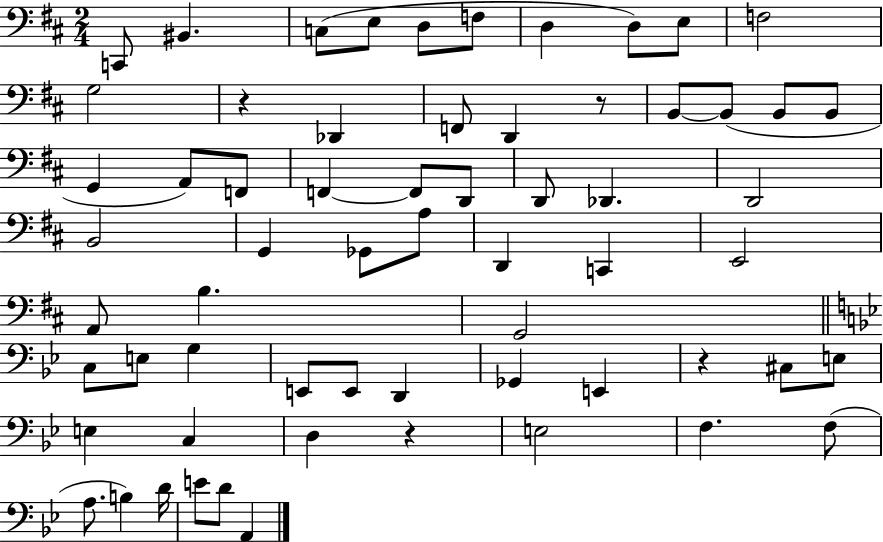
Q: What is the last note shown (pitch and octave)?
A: A2